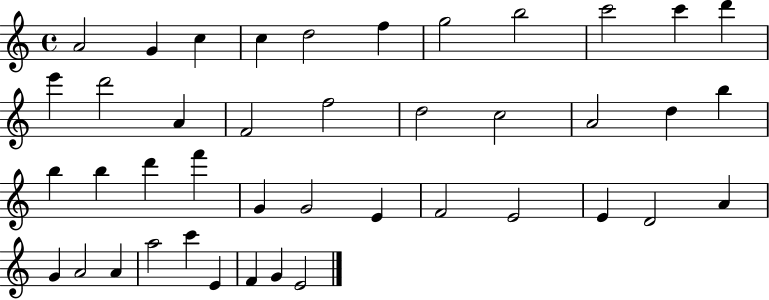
A4/h G4/q C5/q C5/q D5/h F5/q G5/h B5/h C6/h C6/q D6/q E6/q D6/h A4/q F4/h F5/h D5/h C5/h A4/h D5/q B5/q B5/q B5/q D6/q F6/q G4/q G4/h E4/q F4/h E4/h E4/q D4/h A4/q G4/q A4/h A4/q A5/h C6/q E4/q F4/q G4/q E4/h